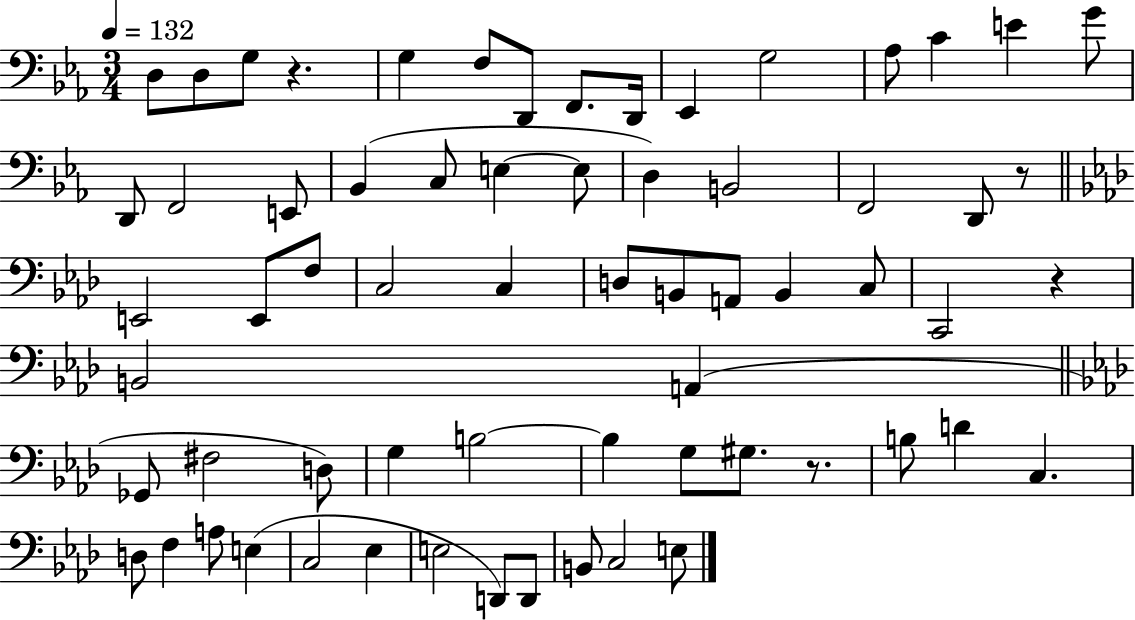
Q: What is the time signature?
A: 3/4